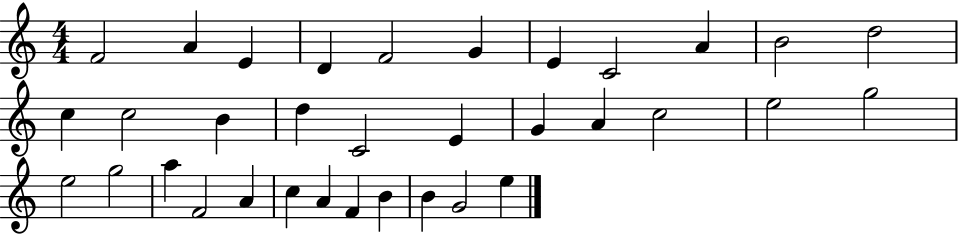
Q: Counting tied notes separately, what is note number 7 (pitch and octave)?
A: E4